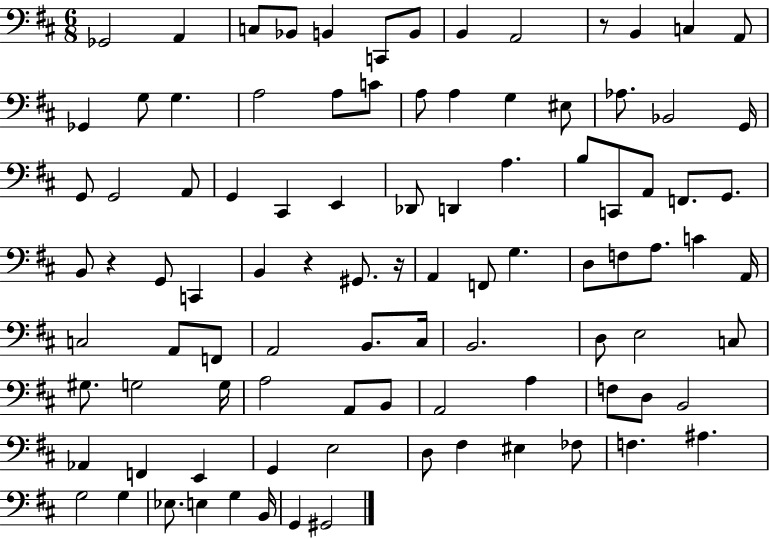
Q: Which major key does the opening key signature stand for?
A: D major